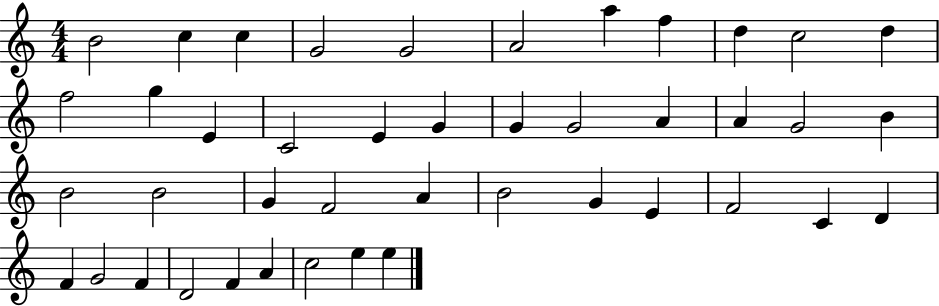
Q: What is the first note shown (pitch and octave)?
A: B4